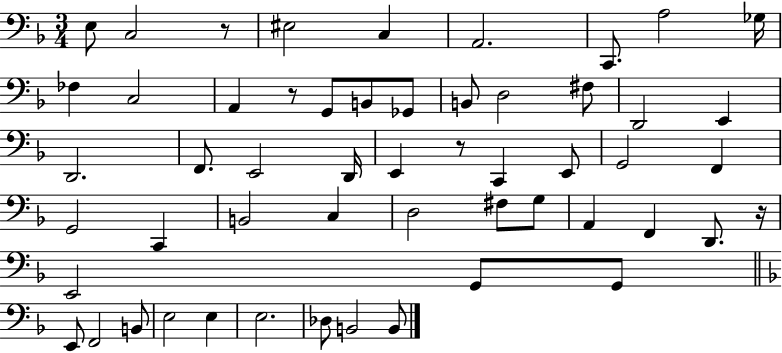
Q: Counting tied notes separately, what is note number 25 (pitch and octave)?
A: C2